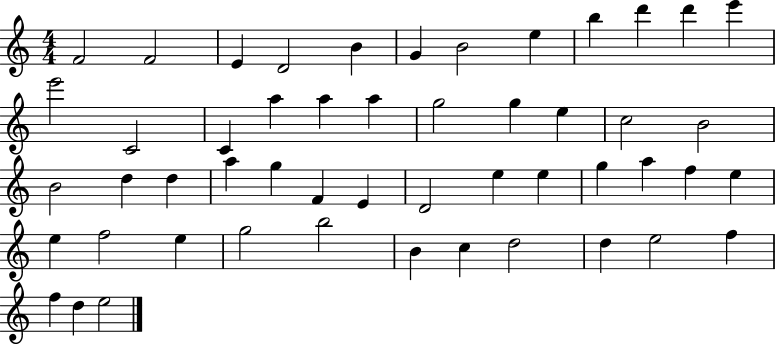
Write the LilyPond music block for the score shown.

{
  \clef treble
  \numericTimeSignature
  \time 4/4
  \key c \major
  f'2 f'2 | e'4 d'2 b'4 | g'4 b'2 e''4 | b''4 d'''4 d'''4 e'''4 | \break e'''2 c'2 | c'4 a''4 a''4 a''4 | g''2 g''4 e''4 | c''2 b'2 | \break b'2 d''4 d''4 | a''4 g''4 f'4 e'4 | d'2 e''4 e''4 | g''4 a''4 f''4 e''4 | \break e''4 f''2 e''4 | g''2 b''2 | b'4 c''4 d''2 | d''4 e''2 f''4 | \break f''4 d''4 e''2 | \bar "|."
}